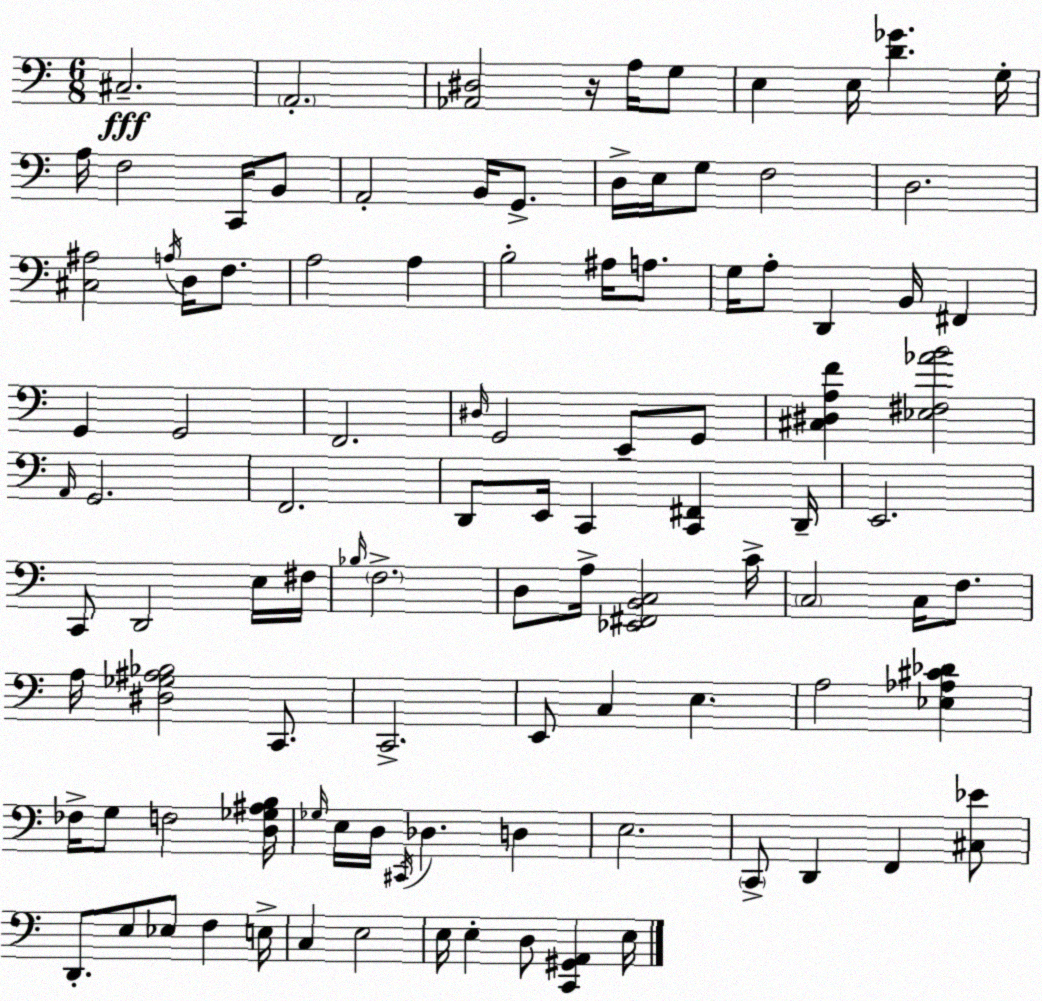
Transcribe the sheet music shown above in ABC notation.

X:1
T:
M:6/8
L:1/8
K:Am clef=bass
!fff!!tenuto!^C,6 | .A,,6 | [_A,,^D,]4 z/2 =A,/2 G, | E,2 E,/2 [D_G]3 .=G,/2 |
A,/2 F,4 C,,/2 B,, | .A,,4 B,,/2 !accent!G,,3/2 | !accent!D,/2 E,/2 G, F,4 | D,6 |
[^C,^A,]4 {/=A,/2} D,/2 F,3/2 | A,4 A,2 | .B,4 ^A,/2 =A,3/2 | G,/2 .A, D,,2 B,,/2 ^F,,2 |
G,,2 G,,4 | F,,6 | {^D,/2} G,,4 !tenuto!E,, G,, | [^C,^D,A,F]2 [_E,^F,_AB]4 |
{A,,/2} G,,6 | F,,6 | D,, E,,/2 C,,2 [C,,^F,,]2 !tenuto!D,,/2 | E,,6 |
C,, D,,4 E,/2 ^F,/2 | {_B,/2} !accent!F,6 | D, !accent!A,/2 [_E,,^F,,B,,C,]4 !accent!C/2 | C,4 C,/2 F,3/2 |
A,/2 [^D,_G,^A,_B,]4 C,,3/2 | !accent!C,,6 | E,, C,2 E,3 | A,4 [_E,_A,^C_D]2 |
!accent!_F,/2 G, =F,4 [D,_G,^A,B,]/2 | {_G,/2} E,/2 D,/2 {/^C,,/2} _D,3 =D,2 | E,6 | !accent!C,, D,,2 F,,2 [^C,_E] |
.D,,3/2 E, _E, F,2 !accent!=E,/2 | C,2 E,4 | E,/2 .E,2 D, [C,,^G,,A,,]2 E,/2 |]